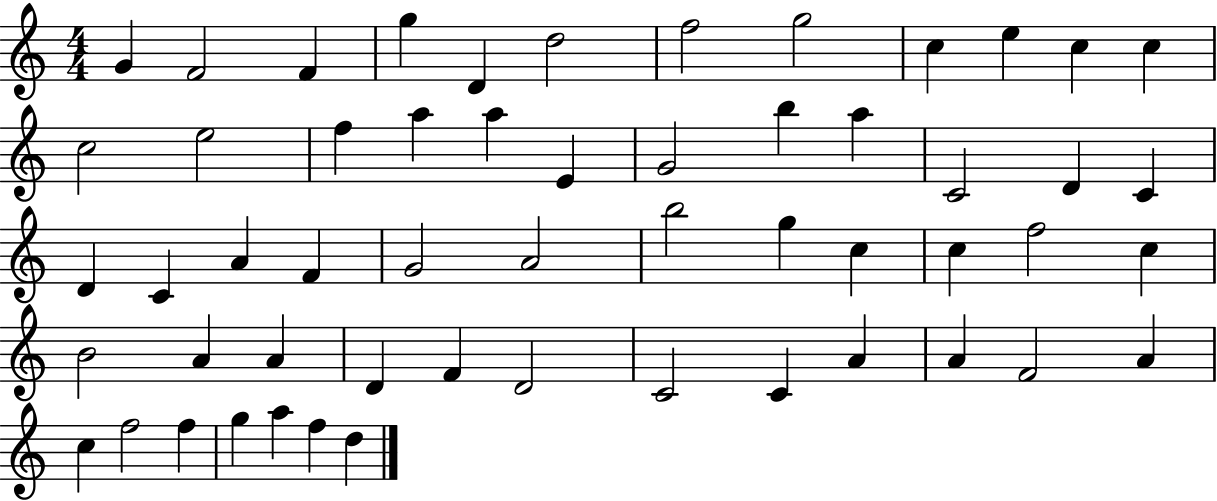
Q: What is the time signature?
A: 4/4